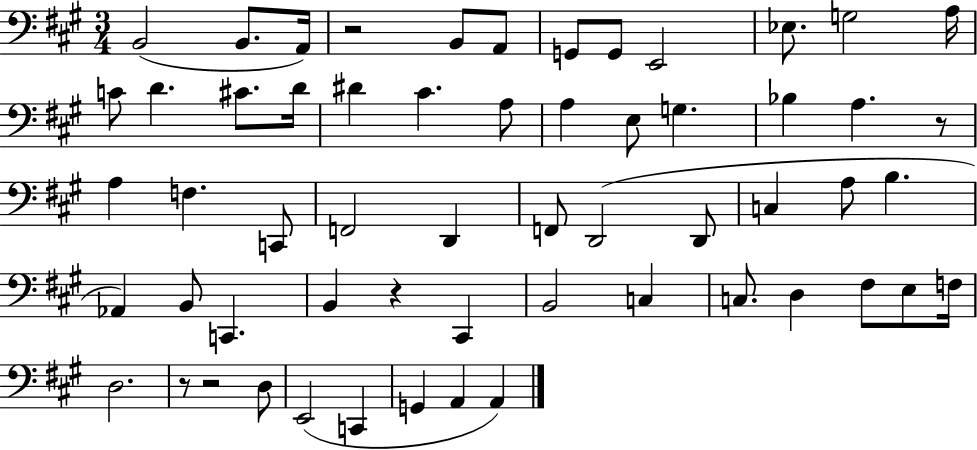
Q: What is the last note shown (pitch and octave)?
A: A2